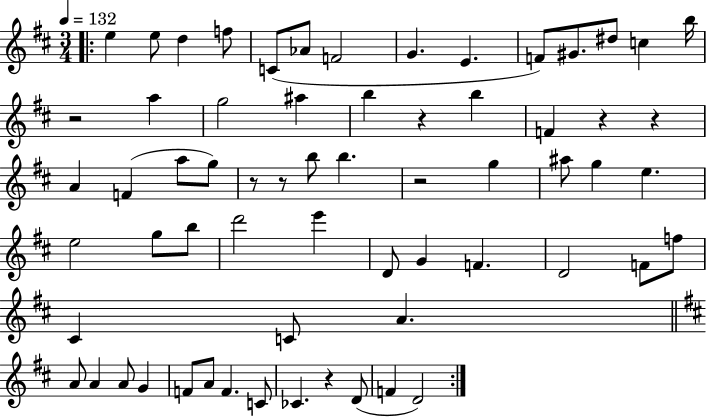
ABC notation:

X:1
T:
M:3/4
L:1/8
Q:1/4=132
K:D
|: e2 e d2 =f | (=C _A =F4 | G3 E3 | =F) ^G3/2 ^d =c2 b/2 |
z4 a2 | g4 ^a2 | b2 z2 b2 | =F2 z2 z2 |
A2 (=F2 a g) | z z b b3 | z4 g2 | ^a g2 e3 |
e4 g b | d'4 e'2 | D G2 =F3 | D4 =F =f |
C2 =C A3 ||
K:Bm
A A2 A G2 | =F A =F3 =C | _C3 z2 (D | =F2 D4) :|